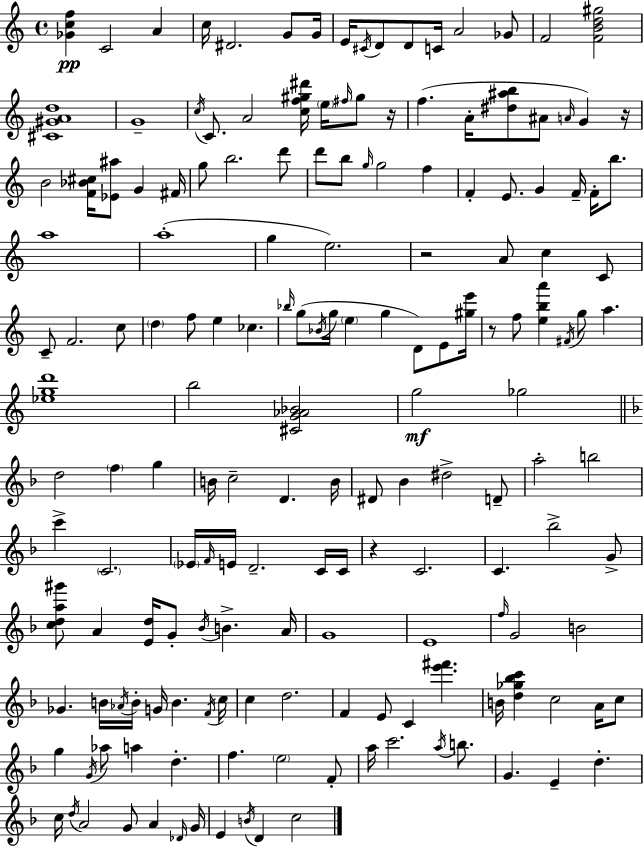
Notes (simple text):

[Gb4,C5,F5]/q C4/h A4/q C5/s D#4/h. G4/e G4/s E4/s {C#4/s} D4/e D4/e C4/s A4/h Gb4/e F4/h [F4,B4,D5,G#5]/h [C#4,G#4,A4,D5]/w G4/w {C5/s} C4/e. A4/h [C5,F5,G#5,D#6]/s E5/s {F#5/s} G#5/e R/s F5/q. A4/s [D#5,A#5,B5]/e A#4/e {A4/s} G4/q R/s B4/h [F4,Bb4,C#5]/s [Eb4,A#5]/e G4/q F#4/s G5/e B5/h. D6/e D6/e B5/e {G5/s} G5/h F5/q F4/q E4/e. G4/q F4/s F4/s B5/e. A5/w A5/w G5/q E5/h. R/h A4/e C5/q C4/e C4/e F4/h. C5/e D5/q F5/e E5/q Cb5/q. {Bb5/s} G5/e {Bb4/s} G5/s E5/q G5/q D4/e E4/e [G#5,E6]/s R/e F5/e [E5,B5,A6]/q {F#4/s} G5/e A5/q. [Eb5,G5,D6]/w B5/h [C#4,G4,Ab4,Bb4]/h G5/h Gb5/h D5/h F5/q G5/q B4/s C5/h D4/q. B4/s D#4/e Bb4/q D#5/h D4/e A5/h B5/h C6/q C4/h. Eb4/s {F4/s} E4/s D4/h. C4/s C4/s R/q C4/h. C4/q. Bb5/h G4/e [C5,D5,A5,G#6]/e A4/q [E4,D5]/s G4/e {Bb4/s} B4/q. A4/s G4/w E4/w {F5/s} G4/h B4/h Gb4/q. B4/s {Ab4/s} B4/s G4/s B4/q. {F4/s} C5/s C5/q D5/h. F4/q E4/e C4/q [E6,F#6]/q. B4/s [D5,Gb5,Bb5,C6]/q C5/h A4/s C5/e G5/q {G4/s} Ab5/e A5/q D5/q. F5/q. E5/h F4/e A5/s C6/h. {A5/s} B5/e. G4/q. E4/q D5/q. C5/s {D5/s} A4/h G4/e A4/q {Db4/s} G4/s E4/q {B4/s} D4/q C5/h